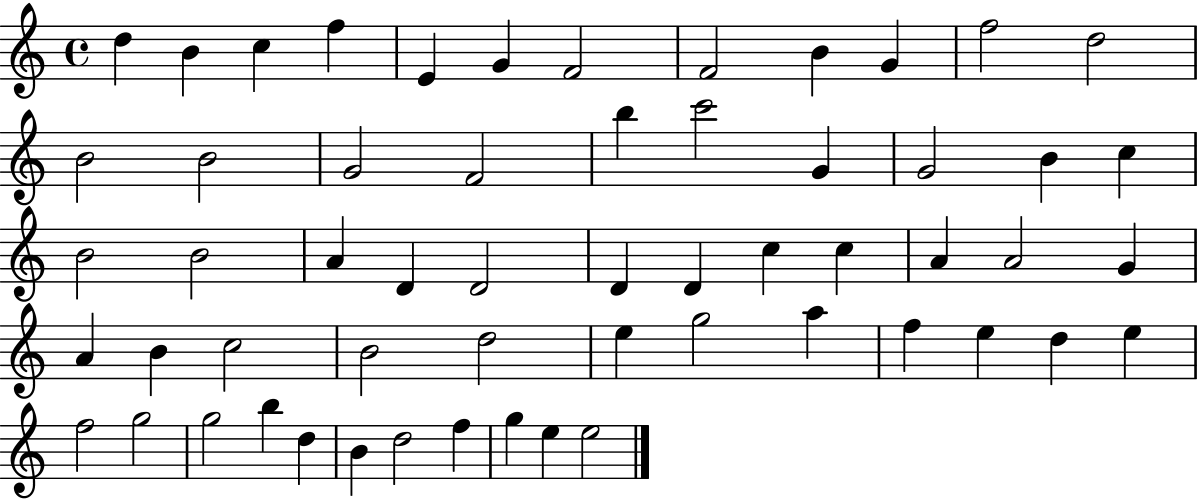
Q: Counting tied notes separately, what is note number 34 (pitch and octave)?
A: G4